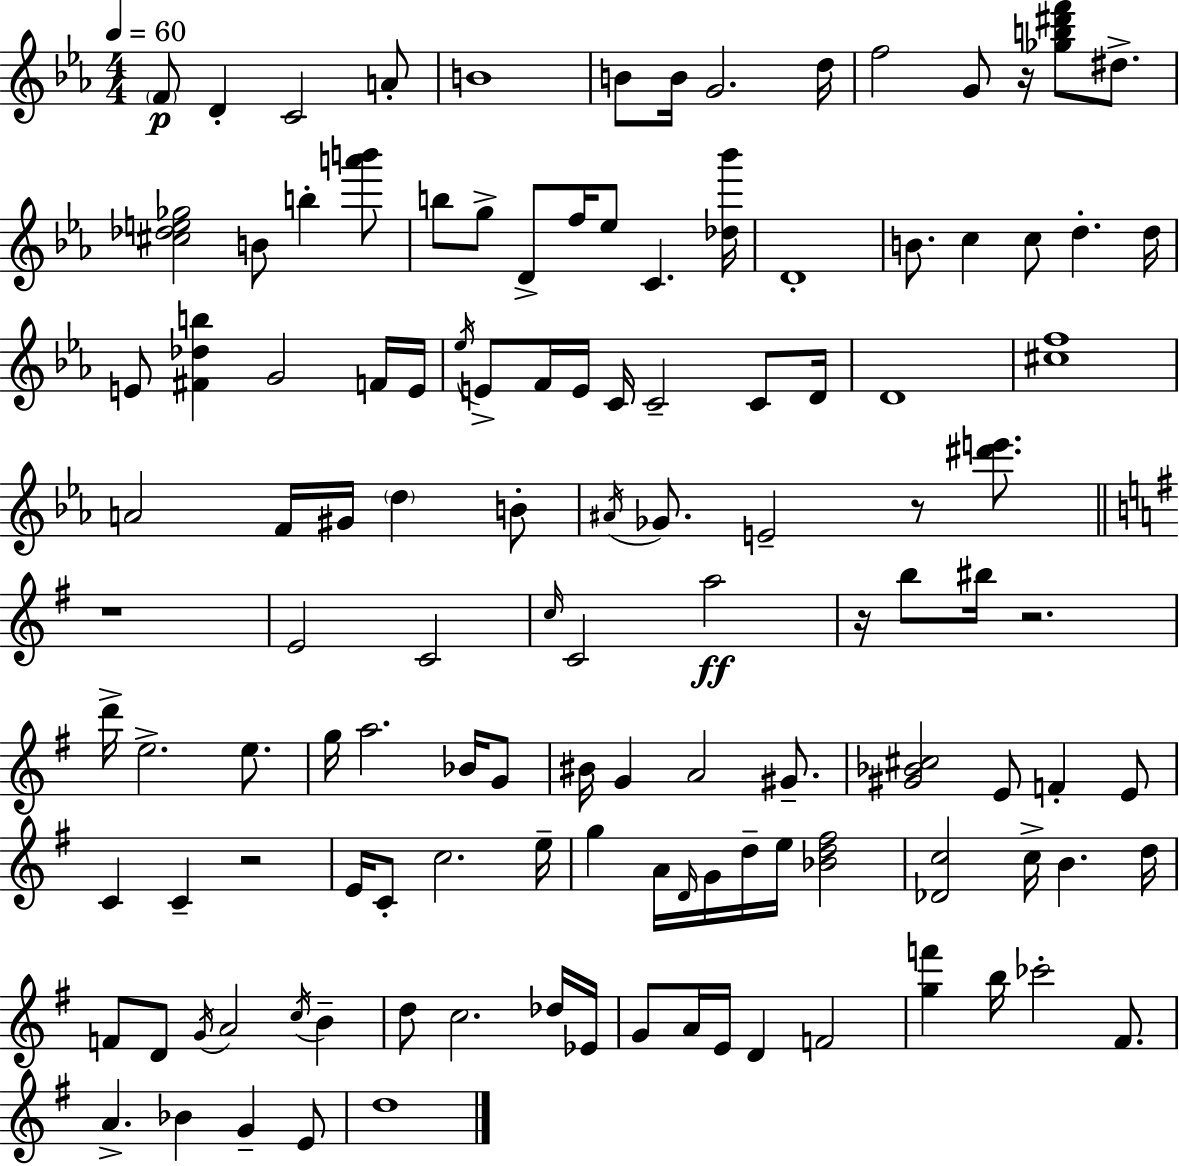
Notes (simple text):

F4/e D4/q C4/h A4/e B4/w B4/e B4/s G4/h. D5/s F5/h G4/e R/s [Gb5,B5,D#6,F6]/e D#5/e. [C#5,Db5,E5,Gb5]/h B4/e B5/q [A6,B6]/e B5/e G5/e D4/e F5/s Eb5/e C4/q. [Db5,Bb6]/s D4/w B4/e. C5/q C5/e D5/q. D5/s E4/e [F#4,Db5,B5]/q G4/h F4/s E4/s {Eb5/s} E4/e F4/s E4/s C4/s C4/h C4/e D4/s D4/w [C#5,F5]/w A4/h F4/s G#4/s D5/q B4/e {A#4/s} Gb4/e. E4/h R/e [D#6,E6]/e. R/w E4/h C4/h {C5/s} C4/h A5/h R/s B5/e B#5/s R/h. D6/s E5/h. E5/e. G5/s A5/h. Bb4/s G4/e B#4/s G4/q A4/h G#4/e. [G#4,Bb4,C#5]/h E4/e F4/q E4/e C4/q C4/q R/h E4/s C4/e C5/h. E5/s G5/q A4/s {D4/s} G4/s D5/s E5/s [Bb4,D5,F#5]/h [Db4,C5]/h C5/s B4/q. D5/s F4/e D4/e {G4/s} A4/h {C5/s} B4/q D5/e C5/h. Db5/s Eb4/s G4/e A4/s E4/s D4/q F4/h [G5,F6]/q B5/s Cb6/h F#4/e. A4/q. Bb4/q G4/q E4/e D5/w